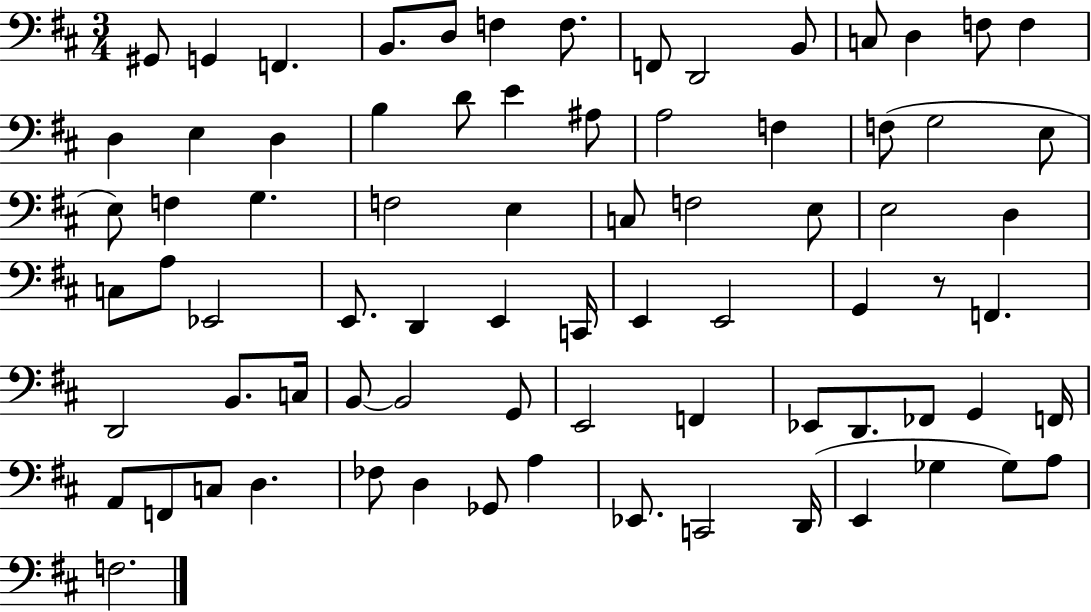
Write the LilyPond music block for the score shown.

{
  \clef bass
  \numericTimeSignature
  \time 3/4
  \key d \major
  gis,8 g,4 f,4. | b,8. d8 f4 f8. | f,8 d,2 b,8 | c8 d4 f8 f4 | \break d4 e4 d4 | b4 d'8 e'4 ais8 | a2 f4 | f8( g2 e8 | \break e8) f4 g4. | f2 e4 | c8 f2 e8 | e2 d4 | \break c8 a8 ees,2 | e,8. d,4 e,4 c,16 | e,4 e,2 | g,4 r8 f,4. | \break d,2 b,8. c16 | b,8~ b,2 g,8 | e,2 f,4 | ees,8 d,8. fes,8 g,4 f,16 | \break a,8 f,8 c8 d4. | fes8 d4 ges,8 a4 | ees,8. c,2 d,16( | e,4 ges4 ges8) a8 | \break f2. | \bar "|."
}